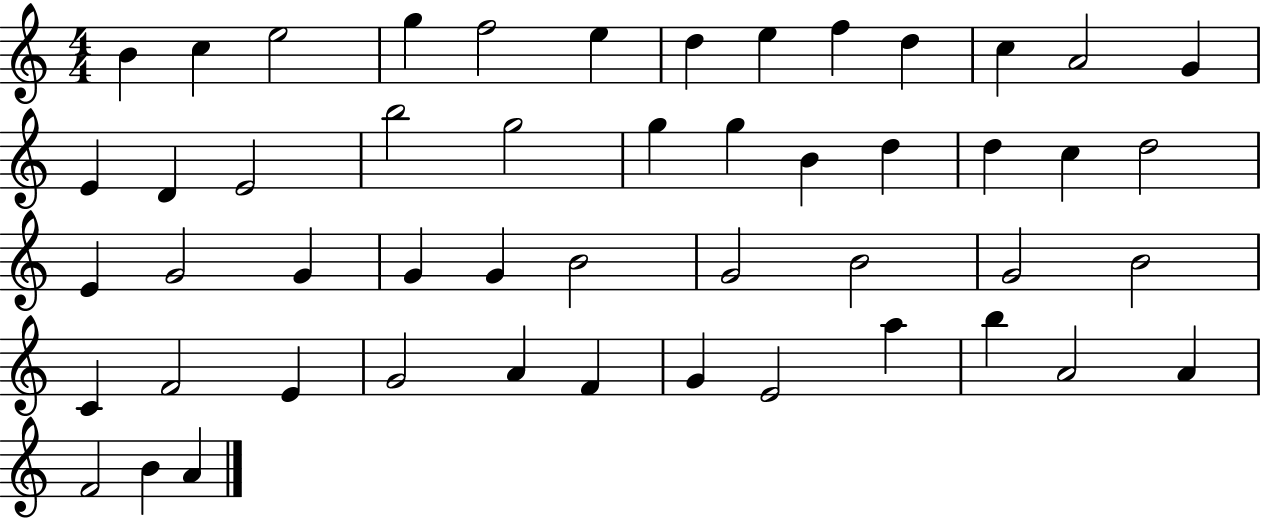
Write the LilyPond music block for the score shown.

{
  \clef treble
  \numericTimeSignature
  \time 4/4
  \key c \major
  b'4 c''4 e''2 | g''4 f''2 e''4 | d''4 e''4 f''4 d''4 | c''4 a'2 g'4 | \break e'4 d'4 e'2 | b''2 g''2 | g''4 g''4 b'4 d''4 | d''4 c''4 d''2 | \break e'4 g'2 g'4 | g'4 g'4 b'2 | g'2 b'2 | g'2 b'2 | \break c'4 f'2 e'4 | g'2 a'4 f'4 | g'4 e'2 a''4 | b''4 a'2 a'4 | \break f'2 b'4 a'4 | \bar "|."
}